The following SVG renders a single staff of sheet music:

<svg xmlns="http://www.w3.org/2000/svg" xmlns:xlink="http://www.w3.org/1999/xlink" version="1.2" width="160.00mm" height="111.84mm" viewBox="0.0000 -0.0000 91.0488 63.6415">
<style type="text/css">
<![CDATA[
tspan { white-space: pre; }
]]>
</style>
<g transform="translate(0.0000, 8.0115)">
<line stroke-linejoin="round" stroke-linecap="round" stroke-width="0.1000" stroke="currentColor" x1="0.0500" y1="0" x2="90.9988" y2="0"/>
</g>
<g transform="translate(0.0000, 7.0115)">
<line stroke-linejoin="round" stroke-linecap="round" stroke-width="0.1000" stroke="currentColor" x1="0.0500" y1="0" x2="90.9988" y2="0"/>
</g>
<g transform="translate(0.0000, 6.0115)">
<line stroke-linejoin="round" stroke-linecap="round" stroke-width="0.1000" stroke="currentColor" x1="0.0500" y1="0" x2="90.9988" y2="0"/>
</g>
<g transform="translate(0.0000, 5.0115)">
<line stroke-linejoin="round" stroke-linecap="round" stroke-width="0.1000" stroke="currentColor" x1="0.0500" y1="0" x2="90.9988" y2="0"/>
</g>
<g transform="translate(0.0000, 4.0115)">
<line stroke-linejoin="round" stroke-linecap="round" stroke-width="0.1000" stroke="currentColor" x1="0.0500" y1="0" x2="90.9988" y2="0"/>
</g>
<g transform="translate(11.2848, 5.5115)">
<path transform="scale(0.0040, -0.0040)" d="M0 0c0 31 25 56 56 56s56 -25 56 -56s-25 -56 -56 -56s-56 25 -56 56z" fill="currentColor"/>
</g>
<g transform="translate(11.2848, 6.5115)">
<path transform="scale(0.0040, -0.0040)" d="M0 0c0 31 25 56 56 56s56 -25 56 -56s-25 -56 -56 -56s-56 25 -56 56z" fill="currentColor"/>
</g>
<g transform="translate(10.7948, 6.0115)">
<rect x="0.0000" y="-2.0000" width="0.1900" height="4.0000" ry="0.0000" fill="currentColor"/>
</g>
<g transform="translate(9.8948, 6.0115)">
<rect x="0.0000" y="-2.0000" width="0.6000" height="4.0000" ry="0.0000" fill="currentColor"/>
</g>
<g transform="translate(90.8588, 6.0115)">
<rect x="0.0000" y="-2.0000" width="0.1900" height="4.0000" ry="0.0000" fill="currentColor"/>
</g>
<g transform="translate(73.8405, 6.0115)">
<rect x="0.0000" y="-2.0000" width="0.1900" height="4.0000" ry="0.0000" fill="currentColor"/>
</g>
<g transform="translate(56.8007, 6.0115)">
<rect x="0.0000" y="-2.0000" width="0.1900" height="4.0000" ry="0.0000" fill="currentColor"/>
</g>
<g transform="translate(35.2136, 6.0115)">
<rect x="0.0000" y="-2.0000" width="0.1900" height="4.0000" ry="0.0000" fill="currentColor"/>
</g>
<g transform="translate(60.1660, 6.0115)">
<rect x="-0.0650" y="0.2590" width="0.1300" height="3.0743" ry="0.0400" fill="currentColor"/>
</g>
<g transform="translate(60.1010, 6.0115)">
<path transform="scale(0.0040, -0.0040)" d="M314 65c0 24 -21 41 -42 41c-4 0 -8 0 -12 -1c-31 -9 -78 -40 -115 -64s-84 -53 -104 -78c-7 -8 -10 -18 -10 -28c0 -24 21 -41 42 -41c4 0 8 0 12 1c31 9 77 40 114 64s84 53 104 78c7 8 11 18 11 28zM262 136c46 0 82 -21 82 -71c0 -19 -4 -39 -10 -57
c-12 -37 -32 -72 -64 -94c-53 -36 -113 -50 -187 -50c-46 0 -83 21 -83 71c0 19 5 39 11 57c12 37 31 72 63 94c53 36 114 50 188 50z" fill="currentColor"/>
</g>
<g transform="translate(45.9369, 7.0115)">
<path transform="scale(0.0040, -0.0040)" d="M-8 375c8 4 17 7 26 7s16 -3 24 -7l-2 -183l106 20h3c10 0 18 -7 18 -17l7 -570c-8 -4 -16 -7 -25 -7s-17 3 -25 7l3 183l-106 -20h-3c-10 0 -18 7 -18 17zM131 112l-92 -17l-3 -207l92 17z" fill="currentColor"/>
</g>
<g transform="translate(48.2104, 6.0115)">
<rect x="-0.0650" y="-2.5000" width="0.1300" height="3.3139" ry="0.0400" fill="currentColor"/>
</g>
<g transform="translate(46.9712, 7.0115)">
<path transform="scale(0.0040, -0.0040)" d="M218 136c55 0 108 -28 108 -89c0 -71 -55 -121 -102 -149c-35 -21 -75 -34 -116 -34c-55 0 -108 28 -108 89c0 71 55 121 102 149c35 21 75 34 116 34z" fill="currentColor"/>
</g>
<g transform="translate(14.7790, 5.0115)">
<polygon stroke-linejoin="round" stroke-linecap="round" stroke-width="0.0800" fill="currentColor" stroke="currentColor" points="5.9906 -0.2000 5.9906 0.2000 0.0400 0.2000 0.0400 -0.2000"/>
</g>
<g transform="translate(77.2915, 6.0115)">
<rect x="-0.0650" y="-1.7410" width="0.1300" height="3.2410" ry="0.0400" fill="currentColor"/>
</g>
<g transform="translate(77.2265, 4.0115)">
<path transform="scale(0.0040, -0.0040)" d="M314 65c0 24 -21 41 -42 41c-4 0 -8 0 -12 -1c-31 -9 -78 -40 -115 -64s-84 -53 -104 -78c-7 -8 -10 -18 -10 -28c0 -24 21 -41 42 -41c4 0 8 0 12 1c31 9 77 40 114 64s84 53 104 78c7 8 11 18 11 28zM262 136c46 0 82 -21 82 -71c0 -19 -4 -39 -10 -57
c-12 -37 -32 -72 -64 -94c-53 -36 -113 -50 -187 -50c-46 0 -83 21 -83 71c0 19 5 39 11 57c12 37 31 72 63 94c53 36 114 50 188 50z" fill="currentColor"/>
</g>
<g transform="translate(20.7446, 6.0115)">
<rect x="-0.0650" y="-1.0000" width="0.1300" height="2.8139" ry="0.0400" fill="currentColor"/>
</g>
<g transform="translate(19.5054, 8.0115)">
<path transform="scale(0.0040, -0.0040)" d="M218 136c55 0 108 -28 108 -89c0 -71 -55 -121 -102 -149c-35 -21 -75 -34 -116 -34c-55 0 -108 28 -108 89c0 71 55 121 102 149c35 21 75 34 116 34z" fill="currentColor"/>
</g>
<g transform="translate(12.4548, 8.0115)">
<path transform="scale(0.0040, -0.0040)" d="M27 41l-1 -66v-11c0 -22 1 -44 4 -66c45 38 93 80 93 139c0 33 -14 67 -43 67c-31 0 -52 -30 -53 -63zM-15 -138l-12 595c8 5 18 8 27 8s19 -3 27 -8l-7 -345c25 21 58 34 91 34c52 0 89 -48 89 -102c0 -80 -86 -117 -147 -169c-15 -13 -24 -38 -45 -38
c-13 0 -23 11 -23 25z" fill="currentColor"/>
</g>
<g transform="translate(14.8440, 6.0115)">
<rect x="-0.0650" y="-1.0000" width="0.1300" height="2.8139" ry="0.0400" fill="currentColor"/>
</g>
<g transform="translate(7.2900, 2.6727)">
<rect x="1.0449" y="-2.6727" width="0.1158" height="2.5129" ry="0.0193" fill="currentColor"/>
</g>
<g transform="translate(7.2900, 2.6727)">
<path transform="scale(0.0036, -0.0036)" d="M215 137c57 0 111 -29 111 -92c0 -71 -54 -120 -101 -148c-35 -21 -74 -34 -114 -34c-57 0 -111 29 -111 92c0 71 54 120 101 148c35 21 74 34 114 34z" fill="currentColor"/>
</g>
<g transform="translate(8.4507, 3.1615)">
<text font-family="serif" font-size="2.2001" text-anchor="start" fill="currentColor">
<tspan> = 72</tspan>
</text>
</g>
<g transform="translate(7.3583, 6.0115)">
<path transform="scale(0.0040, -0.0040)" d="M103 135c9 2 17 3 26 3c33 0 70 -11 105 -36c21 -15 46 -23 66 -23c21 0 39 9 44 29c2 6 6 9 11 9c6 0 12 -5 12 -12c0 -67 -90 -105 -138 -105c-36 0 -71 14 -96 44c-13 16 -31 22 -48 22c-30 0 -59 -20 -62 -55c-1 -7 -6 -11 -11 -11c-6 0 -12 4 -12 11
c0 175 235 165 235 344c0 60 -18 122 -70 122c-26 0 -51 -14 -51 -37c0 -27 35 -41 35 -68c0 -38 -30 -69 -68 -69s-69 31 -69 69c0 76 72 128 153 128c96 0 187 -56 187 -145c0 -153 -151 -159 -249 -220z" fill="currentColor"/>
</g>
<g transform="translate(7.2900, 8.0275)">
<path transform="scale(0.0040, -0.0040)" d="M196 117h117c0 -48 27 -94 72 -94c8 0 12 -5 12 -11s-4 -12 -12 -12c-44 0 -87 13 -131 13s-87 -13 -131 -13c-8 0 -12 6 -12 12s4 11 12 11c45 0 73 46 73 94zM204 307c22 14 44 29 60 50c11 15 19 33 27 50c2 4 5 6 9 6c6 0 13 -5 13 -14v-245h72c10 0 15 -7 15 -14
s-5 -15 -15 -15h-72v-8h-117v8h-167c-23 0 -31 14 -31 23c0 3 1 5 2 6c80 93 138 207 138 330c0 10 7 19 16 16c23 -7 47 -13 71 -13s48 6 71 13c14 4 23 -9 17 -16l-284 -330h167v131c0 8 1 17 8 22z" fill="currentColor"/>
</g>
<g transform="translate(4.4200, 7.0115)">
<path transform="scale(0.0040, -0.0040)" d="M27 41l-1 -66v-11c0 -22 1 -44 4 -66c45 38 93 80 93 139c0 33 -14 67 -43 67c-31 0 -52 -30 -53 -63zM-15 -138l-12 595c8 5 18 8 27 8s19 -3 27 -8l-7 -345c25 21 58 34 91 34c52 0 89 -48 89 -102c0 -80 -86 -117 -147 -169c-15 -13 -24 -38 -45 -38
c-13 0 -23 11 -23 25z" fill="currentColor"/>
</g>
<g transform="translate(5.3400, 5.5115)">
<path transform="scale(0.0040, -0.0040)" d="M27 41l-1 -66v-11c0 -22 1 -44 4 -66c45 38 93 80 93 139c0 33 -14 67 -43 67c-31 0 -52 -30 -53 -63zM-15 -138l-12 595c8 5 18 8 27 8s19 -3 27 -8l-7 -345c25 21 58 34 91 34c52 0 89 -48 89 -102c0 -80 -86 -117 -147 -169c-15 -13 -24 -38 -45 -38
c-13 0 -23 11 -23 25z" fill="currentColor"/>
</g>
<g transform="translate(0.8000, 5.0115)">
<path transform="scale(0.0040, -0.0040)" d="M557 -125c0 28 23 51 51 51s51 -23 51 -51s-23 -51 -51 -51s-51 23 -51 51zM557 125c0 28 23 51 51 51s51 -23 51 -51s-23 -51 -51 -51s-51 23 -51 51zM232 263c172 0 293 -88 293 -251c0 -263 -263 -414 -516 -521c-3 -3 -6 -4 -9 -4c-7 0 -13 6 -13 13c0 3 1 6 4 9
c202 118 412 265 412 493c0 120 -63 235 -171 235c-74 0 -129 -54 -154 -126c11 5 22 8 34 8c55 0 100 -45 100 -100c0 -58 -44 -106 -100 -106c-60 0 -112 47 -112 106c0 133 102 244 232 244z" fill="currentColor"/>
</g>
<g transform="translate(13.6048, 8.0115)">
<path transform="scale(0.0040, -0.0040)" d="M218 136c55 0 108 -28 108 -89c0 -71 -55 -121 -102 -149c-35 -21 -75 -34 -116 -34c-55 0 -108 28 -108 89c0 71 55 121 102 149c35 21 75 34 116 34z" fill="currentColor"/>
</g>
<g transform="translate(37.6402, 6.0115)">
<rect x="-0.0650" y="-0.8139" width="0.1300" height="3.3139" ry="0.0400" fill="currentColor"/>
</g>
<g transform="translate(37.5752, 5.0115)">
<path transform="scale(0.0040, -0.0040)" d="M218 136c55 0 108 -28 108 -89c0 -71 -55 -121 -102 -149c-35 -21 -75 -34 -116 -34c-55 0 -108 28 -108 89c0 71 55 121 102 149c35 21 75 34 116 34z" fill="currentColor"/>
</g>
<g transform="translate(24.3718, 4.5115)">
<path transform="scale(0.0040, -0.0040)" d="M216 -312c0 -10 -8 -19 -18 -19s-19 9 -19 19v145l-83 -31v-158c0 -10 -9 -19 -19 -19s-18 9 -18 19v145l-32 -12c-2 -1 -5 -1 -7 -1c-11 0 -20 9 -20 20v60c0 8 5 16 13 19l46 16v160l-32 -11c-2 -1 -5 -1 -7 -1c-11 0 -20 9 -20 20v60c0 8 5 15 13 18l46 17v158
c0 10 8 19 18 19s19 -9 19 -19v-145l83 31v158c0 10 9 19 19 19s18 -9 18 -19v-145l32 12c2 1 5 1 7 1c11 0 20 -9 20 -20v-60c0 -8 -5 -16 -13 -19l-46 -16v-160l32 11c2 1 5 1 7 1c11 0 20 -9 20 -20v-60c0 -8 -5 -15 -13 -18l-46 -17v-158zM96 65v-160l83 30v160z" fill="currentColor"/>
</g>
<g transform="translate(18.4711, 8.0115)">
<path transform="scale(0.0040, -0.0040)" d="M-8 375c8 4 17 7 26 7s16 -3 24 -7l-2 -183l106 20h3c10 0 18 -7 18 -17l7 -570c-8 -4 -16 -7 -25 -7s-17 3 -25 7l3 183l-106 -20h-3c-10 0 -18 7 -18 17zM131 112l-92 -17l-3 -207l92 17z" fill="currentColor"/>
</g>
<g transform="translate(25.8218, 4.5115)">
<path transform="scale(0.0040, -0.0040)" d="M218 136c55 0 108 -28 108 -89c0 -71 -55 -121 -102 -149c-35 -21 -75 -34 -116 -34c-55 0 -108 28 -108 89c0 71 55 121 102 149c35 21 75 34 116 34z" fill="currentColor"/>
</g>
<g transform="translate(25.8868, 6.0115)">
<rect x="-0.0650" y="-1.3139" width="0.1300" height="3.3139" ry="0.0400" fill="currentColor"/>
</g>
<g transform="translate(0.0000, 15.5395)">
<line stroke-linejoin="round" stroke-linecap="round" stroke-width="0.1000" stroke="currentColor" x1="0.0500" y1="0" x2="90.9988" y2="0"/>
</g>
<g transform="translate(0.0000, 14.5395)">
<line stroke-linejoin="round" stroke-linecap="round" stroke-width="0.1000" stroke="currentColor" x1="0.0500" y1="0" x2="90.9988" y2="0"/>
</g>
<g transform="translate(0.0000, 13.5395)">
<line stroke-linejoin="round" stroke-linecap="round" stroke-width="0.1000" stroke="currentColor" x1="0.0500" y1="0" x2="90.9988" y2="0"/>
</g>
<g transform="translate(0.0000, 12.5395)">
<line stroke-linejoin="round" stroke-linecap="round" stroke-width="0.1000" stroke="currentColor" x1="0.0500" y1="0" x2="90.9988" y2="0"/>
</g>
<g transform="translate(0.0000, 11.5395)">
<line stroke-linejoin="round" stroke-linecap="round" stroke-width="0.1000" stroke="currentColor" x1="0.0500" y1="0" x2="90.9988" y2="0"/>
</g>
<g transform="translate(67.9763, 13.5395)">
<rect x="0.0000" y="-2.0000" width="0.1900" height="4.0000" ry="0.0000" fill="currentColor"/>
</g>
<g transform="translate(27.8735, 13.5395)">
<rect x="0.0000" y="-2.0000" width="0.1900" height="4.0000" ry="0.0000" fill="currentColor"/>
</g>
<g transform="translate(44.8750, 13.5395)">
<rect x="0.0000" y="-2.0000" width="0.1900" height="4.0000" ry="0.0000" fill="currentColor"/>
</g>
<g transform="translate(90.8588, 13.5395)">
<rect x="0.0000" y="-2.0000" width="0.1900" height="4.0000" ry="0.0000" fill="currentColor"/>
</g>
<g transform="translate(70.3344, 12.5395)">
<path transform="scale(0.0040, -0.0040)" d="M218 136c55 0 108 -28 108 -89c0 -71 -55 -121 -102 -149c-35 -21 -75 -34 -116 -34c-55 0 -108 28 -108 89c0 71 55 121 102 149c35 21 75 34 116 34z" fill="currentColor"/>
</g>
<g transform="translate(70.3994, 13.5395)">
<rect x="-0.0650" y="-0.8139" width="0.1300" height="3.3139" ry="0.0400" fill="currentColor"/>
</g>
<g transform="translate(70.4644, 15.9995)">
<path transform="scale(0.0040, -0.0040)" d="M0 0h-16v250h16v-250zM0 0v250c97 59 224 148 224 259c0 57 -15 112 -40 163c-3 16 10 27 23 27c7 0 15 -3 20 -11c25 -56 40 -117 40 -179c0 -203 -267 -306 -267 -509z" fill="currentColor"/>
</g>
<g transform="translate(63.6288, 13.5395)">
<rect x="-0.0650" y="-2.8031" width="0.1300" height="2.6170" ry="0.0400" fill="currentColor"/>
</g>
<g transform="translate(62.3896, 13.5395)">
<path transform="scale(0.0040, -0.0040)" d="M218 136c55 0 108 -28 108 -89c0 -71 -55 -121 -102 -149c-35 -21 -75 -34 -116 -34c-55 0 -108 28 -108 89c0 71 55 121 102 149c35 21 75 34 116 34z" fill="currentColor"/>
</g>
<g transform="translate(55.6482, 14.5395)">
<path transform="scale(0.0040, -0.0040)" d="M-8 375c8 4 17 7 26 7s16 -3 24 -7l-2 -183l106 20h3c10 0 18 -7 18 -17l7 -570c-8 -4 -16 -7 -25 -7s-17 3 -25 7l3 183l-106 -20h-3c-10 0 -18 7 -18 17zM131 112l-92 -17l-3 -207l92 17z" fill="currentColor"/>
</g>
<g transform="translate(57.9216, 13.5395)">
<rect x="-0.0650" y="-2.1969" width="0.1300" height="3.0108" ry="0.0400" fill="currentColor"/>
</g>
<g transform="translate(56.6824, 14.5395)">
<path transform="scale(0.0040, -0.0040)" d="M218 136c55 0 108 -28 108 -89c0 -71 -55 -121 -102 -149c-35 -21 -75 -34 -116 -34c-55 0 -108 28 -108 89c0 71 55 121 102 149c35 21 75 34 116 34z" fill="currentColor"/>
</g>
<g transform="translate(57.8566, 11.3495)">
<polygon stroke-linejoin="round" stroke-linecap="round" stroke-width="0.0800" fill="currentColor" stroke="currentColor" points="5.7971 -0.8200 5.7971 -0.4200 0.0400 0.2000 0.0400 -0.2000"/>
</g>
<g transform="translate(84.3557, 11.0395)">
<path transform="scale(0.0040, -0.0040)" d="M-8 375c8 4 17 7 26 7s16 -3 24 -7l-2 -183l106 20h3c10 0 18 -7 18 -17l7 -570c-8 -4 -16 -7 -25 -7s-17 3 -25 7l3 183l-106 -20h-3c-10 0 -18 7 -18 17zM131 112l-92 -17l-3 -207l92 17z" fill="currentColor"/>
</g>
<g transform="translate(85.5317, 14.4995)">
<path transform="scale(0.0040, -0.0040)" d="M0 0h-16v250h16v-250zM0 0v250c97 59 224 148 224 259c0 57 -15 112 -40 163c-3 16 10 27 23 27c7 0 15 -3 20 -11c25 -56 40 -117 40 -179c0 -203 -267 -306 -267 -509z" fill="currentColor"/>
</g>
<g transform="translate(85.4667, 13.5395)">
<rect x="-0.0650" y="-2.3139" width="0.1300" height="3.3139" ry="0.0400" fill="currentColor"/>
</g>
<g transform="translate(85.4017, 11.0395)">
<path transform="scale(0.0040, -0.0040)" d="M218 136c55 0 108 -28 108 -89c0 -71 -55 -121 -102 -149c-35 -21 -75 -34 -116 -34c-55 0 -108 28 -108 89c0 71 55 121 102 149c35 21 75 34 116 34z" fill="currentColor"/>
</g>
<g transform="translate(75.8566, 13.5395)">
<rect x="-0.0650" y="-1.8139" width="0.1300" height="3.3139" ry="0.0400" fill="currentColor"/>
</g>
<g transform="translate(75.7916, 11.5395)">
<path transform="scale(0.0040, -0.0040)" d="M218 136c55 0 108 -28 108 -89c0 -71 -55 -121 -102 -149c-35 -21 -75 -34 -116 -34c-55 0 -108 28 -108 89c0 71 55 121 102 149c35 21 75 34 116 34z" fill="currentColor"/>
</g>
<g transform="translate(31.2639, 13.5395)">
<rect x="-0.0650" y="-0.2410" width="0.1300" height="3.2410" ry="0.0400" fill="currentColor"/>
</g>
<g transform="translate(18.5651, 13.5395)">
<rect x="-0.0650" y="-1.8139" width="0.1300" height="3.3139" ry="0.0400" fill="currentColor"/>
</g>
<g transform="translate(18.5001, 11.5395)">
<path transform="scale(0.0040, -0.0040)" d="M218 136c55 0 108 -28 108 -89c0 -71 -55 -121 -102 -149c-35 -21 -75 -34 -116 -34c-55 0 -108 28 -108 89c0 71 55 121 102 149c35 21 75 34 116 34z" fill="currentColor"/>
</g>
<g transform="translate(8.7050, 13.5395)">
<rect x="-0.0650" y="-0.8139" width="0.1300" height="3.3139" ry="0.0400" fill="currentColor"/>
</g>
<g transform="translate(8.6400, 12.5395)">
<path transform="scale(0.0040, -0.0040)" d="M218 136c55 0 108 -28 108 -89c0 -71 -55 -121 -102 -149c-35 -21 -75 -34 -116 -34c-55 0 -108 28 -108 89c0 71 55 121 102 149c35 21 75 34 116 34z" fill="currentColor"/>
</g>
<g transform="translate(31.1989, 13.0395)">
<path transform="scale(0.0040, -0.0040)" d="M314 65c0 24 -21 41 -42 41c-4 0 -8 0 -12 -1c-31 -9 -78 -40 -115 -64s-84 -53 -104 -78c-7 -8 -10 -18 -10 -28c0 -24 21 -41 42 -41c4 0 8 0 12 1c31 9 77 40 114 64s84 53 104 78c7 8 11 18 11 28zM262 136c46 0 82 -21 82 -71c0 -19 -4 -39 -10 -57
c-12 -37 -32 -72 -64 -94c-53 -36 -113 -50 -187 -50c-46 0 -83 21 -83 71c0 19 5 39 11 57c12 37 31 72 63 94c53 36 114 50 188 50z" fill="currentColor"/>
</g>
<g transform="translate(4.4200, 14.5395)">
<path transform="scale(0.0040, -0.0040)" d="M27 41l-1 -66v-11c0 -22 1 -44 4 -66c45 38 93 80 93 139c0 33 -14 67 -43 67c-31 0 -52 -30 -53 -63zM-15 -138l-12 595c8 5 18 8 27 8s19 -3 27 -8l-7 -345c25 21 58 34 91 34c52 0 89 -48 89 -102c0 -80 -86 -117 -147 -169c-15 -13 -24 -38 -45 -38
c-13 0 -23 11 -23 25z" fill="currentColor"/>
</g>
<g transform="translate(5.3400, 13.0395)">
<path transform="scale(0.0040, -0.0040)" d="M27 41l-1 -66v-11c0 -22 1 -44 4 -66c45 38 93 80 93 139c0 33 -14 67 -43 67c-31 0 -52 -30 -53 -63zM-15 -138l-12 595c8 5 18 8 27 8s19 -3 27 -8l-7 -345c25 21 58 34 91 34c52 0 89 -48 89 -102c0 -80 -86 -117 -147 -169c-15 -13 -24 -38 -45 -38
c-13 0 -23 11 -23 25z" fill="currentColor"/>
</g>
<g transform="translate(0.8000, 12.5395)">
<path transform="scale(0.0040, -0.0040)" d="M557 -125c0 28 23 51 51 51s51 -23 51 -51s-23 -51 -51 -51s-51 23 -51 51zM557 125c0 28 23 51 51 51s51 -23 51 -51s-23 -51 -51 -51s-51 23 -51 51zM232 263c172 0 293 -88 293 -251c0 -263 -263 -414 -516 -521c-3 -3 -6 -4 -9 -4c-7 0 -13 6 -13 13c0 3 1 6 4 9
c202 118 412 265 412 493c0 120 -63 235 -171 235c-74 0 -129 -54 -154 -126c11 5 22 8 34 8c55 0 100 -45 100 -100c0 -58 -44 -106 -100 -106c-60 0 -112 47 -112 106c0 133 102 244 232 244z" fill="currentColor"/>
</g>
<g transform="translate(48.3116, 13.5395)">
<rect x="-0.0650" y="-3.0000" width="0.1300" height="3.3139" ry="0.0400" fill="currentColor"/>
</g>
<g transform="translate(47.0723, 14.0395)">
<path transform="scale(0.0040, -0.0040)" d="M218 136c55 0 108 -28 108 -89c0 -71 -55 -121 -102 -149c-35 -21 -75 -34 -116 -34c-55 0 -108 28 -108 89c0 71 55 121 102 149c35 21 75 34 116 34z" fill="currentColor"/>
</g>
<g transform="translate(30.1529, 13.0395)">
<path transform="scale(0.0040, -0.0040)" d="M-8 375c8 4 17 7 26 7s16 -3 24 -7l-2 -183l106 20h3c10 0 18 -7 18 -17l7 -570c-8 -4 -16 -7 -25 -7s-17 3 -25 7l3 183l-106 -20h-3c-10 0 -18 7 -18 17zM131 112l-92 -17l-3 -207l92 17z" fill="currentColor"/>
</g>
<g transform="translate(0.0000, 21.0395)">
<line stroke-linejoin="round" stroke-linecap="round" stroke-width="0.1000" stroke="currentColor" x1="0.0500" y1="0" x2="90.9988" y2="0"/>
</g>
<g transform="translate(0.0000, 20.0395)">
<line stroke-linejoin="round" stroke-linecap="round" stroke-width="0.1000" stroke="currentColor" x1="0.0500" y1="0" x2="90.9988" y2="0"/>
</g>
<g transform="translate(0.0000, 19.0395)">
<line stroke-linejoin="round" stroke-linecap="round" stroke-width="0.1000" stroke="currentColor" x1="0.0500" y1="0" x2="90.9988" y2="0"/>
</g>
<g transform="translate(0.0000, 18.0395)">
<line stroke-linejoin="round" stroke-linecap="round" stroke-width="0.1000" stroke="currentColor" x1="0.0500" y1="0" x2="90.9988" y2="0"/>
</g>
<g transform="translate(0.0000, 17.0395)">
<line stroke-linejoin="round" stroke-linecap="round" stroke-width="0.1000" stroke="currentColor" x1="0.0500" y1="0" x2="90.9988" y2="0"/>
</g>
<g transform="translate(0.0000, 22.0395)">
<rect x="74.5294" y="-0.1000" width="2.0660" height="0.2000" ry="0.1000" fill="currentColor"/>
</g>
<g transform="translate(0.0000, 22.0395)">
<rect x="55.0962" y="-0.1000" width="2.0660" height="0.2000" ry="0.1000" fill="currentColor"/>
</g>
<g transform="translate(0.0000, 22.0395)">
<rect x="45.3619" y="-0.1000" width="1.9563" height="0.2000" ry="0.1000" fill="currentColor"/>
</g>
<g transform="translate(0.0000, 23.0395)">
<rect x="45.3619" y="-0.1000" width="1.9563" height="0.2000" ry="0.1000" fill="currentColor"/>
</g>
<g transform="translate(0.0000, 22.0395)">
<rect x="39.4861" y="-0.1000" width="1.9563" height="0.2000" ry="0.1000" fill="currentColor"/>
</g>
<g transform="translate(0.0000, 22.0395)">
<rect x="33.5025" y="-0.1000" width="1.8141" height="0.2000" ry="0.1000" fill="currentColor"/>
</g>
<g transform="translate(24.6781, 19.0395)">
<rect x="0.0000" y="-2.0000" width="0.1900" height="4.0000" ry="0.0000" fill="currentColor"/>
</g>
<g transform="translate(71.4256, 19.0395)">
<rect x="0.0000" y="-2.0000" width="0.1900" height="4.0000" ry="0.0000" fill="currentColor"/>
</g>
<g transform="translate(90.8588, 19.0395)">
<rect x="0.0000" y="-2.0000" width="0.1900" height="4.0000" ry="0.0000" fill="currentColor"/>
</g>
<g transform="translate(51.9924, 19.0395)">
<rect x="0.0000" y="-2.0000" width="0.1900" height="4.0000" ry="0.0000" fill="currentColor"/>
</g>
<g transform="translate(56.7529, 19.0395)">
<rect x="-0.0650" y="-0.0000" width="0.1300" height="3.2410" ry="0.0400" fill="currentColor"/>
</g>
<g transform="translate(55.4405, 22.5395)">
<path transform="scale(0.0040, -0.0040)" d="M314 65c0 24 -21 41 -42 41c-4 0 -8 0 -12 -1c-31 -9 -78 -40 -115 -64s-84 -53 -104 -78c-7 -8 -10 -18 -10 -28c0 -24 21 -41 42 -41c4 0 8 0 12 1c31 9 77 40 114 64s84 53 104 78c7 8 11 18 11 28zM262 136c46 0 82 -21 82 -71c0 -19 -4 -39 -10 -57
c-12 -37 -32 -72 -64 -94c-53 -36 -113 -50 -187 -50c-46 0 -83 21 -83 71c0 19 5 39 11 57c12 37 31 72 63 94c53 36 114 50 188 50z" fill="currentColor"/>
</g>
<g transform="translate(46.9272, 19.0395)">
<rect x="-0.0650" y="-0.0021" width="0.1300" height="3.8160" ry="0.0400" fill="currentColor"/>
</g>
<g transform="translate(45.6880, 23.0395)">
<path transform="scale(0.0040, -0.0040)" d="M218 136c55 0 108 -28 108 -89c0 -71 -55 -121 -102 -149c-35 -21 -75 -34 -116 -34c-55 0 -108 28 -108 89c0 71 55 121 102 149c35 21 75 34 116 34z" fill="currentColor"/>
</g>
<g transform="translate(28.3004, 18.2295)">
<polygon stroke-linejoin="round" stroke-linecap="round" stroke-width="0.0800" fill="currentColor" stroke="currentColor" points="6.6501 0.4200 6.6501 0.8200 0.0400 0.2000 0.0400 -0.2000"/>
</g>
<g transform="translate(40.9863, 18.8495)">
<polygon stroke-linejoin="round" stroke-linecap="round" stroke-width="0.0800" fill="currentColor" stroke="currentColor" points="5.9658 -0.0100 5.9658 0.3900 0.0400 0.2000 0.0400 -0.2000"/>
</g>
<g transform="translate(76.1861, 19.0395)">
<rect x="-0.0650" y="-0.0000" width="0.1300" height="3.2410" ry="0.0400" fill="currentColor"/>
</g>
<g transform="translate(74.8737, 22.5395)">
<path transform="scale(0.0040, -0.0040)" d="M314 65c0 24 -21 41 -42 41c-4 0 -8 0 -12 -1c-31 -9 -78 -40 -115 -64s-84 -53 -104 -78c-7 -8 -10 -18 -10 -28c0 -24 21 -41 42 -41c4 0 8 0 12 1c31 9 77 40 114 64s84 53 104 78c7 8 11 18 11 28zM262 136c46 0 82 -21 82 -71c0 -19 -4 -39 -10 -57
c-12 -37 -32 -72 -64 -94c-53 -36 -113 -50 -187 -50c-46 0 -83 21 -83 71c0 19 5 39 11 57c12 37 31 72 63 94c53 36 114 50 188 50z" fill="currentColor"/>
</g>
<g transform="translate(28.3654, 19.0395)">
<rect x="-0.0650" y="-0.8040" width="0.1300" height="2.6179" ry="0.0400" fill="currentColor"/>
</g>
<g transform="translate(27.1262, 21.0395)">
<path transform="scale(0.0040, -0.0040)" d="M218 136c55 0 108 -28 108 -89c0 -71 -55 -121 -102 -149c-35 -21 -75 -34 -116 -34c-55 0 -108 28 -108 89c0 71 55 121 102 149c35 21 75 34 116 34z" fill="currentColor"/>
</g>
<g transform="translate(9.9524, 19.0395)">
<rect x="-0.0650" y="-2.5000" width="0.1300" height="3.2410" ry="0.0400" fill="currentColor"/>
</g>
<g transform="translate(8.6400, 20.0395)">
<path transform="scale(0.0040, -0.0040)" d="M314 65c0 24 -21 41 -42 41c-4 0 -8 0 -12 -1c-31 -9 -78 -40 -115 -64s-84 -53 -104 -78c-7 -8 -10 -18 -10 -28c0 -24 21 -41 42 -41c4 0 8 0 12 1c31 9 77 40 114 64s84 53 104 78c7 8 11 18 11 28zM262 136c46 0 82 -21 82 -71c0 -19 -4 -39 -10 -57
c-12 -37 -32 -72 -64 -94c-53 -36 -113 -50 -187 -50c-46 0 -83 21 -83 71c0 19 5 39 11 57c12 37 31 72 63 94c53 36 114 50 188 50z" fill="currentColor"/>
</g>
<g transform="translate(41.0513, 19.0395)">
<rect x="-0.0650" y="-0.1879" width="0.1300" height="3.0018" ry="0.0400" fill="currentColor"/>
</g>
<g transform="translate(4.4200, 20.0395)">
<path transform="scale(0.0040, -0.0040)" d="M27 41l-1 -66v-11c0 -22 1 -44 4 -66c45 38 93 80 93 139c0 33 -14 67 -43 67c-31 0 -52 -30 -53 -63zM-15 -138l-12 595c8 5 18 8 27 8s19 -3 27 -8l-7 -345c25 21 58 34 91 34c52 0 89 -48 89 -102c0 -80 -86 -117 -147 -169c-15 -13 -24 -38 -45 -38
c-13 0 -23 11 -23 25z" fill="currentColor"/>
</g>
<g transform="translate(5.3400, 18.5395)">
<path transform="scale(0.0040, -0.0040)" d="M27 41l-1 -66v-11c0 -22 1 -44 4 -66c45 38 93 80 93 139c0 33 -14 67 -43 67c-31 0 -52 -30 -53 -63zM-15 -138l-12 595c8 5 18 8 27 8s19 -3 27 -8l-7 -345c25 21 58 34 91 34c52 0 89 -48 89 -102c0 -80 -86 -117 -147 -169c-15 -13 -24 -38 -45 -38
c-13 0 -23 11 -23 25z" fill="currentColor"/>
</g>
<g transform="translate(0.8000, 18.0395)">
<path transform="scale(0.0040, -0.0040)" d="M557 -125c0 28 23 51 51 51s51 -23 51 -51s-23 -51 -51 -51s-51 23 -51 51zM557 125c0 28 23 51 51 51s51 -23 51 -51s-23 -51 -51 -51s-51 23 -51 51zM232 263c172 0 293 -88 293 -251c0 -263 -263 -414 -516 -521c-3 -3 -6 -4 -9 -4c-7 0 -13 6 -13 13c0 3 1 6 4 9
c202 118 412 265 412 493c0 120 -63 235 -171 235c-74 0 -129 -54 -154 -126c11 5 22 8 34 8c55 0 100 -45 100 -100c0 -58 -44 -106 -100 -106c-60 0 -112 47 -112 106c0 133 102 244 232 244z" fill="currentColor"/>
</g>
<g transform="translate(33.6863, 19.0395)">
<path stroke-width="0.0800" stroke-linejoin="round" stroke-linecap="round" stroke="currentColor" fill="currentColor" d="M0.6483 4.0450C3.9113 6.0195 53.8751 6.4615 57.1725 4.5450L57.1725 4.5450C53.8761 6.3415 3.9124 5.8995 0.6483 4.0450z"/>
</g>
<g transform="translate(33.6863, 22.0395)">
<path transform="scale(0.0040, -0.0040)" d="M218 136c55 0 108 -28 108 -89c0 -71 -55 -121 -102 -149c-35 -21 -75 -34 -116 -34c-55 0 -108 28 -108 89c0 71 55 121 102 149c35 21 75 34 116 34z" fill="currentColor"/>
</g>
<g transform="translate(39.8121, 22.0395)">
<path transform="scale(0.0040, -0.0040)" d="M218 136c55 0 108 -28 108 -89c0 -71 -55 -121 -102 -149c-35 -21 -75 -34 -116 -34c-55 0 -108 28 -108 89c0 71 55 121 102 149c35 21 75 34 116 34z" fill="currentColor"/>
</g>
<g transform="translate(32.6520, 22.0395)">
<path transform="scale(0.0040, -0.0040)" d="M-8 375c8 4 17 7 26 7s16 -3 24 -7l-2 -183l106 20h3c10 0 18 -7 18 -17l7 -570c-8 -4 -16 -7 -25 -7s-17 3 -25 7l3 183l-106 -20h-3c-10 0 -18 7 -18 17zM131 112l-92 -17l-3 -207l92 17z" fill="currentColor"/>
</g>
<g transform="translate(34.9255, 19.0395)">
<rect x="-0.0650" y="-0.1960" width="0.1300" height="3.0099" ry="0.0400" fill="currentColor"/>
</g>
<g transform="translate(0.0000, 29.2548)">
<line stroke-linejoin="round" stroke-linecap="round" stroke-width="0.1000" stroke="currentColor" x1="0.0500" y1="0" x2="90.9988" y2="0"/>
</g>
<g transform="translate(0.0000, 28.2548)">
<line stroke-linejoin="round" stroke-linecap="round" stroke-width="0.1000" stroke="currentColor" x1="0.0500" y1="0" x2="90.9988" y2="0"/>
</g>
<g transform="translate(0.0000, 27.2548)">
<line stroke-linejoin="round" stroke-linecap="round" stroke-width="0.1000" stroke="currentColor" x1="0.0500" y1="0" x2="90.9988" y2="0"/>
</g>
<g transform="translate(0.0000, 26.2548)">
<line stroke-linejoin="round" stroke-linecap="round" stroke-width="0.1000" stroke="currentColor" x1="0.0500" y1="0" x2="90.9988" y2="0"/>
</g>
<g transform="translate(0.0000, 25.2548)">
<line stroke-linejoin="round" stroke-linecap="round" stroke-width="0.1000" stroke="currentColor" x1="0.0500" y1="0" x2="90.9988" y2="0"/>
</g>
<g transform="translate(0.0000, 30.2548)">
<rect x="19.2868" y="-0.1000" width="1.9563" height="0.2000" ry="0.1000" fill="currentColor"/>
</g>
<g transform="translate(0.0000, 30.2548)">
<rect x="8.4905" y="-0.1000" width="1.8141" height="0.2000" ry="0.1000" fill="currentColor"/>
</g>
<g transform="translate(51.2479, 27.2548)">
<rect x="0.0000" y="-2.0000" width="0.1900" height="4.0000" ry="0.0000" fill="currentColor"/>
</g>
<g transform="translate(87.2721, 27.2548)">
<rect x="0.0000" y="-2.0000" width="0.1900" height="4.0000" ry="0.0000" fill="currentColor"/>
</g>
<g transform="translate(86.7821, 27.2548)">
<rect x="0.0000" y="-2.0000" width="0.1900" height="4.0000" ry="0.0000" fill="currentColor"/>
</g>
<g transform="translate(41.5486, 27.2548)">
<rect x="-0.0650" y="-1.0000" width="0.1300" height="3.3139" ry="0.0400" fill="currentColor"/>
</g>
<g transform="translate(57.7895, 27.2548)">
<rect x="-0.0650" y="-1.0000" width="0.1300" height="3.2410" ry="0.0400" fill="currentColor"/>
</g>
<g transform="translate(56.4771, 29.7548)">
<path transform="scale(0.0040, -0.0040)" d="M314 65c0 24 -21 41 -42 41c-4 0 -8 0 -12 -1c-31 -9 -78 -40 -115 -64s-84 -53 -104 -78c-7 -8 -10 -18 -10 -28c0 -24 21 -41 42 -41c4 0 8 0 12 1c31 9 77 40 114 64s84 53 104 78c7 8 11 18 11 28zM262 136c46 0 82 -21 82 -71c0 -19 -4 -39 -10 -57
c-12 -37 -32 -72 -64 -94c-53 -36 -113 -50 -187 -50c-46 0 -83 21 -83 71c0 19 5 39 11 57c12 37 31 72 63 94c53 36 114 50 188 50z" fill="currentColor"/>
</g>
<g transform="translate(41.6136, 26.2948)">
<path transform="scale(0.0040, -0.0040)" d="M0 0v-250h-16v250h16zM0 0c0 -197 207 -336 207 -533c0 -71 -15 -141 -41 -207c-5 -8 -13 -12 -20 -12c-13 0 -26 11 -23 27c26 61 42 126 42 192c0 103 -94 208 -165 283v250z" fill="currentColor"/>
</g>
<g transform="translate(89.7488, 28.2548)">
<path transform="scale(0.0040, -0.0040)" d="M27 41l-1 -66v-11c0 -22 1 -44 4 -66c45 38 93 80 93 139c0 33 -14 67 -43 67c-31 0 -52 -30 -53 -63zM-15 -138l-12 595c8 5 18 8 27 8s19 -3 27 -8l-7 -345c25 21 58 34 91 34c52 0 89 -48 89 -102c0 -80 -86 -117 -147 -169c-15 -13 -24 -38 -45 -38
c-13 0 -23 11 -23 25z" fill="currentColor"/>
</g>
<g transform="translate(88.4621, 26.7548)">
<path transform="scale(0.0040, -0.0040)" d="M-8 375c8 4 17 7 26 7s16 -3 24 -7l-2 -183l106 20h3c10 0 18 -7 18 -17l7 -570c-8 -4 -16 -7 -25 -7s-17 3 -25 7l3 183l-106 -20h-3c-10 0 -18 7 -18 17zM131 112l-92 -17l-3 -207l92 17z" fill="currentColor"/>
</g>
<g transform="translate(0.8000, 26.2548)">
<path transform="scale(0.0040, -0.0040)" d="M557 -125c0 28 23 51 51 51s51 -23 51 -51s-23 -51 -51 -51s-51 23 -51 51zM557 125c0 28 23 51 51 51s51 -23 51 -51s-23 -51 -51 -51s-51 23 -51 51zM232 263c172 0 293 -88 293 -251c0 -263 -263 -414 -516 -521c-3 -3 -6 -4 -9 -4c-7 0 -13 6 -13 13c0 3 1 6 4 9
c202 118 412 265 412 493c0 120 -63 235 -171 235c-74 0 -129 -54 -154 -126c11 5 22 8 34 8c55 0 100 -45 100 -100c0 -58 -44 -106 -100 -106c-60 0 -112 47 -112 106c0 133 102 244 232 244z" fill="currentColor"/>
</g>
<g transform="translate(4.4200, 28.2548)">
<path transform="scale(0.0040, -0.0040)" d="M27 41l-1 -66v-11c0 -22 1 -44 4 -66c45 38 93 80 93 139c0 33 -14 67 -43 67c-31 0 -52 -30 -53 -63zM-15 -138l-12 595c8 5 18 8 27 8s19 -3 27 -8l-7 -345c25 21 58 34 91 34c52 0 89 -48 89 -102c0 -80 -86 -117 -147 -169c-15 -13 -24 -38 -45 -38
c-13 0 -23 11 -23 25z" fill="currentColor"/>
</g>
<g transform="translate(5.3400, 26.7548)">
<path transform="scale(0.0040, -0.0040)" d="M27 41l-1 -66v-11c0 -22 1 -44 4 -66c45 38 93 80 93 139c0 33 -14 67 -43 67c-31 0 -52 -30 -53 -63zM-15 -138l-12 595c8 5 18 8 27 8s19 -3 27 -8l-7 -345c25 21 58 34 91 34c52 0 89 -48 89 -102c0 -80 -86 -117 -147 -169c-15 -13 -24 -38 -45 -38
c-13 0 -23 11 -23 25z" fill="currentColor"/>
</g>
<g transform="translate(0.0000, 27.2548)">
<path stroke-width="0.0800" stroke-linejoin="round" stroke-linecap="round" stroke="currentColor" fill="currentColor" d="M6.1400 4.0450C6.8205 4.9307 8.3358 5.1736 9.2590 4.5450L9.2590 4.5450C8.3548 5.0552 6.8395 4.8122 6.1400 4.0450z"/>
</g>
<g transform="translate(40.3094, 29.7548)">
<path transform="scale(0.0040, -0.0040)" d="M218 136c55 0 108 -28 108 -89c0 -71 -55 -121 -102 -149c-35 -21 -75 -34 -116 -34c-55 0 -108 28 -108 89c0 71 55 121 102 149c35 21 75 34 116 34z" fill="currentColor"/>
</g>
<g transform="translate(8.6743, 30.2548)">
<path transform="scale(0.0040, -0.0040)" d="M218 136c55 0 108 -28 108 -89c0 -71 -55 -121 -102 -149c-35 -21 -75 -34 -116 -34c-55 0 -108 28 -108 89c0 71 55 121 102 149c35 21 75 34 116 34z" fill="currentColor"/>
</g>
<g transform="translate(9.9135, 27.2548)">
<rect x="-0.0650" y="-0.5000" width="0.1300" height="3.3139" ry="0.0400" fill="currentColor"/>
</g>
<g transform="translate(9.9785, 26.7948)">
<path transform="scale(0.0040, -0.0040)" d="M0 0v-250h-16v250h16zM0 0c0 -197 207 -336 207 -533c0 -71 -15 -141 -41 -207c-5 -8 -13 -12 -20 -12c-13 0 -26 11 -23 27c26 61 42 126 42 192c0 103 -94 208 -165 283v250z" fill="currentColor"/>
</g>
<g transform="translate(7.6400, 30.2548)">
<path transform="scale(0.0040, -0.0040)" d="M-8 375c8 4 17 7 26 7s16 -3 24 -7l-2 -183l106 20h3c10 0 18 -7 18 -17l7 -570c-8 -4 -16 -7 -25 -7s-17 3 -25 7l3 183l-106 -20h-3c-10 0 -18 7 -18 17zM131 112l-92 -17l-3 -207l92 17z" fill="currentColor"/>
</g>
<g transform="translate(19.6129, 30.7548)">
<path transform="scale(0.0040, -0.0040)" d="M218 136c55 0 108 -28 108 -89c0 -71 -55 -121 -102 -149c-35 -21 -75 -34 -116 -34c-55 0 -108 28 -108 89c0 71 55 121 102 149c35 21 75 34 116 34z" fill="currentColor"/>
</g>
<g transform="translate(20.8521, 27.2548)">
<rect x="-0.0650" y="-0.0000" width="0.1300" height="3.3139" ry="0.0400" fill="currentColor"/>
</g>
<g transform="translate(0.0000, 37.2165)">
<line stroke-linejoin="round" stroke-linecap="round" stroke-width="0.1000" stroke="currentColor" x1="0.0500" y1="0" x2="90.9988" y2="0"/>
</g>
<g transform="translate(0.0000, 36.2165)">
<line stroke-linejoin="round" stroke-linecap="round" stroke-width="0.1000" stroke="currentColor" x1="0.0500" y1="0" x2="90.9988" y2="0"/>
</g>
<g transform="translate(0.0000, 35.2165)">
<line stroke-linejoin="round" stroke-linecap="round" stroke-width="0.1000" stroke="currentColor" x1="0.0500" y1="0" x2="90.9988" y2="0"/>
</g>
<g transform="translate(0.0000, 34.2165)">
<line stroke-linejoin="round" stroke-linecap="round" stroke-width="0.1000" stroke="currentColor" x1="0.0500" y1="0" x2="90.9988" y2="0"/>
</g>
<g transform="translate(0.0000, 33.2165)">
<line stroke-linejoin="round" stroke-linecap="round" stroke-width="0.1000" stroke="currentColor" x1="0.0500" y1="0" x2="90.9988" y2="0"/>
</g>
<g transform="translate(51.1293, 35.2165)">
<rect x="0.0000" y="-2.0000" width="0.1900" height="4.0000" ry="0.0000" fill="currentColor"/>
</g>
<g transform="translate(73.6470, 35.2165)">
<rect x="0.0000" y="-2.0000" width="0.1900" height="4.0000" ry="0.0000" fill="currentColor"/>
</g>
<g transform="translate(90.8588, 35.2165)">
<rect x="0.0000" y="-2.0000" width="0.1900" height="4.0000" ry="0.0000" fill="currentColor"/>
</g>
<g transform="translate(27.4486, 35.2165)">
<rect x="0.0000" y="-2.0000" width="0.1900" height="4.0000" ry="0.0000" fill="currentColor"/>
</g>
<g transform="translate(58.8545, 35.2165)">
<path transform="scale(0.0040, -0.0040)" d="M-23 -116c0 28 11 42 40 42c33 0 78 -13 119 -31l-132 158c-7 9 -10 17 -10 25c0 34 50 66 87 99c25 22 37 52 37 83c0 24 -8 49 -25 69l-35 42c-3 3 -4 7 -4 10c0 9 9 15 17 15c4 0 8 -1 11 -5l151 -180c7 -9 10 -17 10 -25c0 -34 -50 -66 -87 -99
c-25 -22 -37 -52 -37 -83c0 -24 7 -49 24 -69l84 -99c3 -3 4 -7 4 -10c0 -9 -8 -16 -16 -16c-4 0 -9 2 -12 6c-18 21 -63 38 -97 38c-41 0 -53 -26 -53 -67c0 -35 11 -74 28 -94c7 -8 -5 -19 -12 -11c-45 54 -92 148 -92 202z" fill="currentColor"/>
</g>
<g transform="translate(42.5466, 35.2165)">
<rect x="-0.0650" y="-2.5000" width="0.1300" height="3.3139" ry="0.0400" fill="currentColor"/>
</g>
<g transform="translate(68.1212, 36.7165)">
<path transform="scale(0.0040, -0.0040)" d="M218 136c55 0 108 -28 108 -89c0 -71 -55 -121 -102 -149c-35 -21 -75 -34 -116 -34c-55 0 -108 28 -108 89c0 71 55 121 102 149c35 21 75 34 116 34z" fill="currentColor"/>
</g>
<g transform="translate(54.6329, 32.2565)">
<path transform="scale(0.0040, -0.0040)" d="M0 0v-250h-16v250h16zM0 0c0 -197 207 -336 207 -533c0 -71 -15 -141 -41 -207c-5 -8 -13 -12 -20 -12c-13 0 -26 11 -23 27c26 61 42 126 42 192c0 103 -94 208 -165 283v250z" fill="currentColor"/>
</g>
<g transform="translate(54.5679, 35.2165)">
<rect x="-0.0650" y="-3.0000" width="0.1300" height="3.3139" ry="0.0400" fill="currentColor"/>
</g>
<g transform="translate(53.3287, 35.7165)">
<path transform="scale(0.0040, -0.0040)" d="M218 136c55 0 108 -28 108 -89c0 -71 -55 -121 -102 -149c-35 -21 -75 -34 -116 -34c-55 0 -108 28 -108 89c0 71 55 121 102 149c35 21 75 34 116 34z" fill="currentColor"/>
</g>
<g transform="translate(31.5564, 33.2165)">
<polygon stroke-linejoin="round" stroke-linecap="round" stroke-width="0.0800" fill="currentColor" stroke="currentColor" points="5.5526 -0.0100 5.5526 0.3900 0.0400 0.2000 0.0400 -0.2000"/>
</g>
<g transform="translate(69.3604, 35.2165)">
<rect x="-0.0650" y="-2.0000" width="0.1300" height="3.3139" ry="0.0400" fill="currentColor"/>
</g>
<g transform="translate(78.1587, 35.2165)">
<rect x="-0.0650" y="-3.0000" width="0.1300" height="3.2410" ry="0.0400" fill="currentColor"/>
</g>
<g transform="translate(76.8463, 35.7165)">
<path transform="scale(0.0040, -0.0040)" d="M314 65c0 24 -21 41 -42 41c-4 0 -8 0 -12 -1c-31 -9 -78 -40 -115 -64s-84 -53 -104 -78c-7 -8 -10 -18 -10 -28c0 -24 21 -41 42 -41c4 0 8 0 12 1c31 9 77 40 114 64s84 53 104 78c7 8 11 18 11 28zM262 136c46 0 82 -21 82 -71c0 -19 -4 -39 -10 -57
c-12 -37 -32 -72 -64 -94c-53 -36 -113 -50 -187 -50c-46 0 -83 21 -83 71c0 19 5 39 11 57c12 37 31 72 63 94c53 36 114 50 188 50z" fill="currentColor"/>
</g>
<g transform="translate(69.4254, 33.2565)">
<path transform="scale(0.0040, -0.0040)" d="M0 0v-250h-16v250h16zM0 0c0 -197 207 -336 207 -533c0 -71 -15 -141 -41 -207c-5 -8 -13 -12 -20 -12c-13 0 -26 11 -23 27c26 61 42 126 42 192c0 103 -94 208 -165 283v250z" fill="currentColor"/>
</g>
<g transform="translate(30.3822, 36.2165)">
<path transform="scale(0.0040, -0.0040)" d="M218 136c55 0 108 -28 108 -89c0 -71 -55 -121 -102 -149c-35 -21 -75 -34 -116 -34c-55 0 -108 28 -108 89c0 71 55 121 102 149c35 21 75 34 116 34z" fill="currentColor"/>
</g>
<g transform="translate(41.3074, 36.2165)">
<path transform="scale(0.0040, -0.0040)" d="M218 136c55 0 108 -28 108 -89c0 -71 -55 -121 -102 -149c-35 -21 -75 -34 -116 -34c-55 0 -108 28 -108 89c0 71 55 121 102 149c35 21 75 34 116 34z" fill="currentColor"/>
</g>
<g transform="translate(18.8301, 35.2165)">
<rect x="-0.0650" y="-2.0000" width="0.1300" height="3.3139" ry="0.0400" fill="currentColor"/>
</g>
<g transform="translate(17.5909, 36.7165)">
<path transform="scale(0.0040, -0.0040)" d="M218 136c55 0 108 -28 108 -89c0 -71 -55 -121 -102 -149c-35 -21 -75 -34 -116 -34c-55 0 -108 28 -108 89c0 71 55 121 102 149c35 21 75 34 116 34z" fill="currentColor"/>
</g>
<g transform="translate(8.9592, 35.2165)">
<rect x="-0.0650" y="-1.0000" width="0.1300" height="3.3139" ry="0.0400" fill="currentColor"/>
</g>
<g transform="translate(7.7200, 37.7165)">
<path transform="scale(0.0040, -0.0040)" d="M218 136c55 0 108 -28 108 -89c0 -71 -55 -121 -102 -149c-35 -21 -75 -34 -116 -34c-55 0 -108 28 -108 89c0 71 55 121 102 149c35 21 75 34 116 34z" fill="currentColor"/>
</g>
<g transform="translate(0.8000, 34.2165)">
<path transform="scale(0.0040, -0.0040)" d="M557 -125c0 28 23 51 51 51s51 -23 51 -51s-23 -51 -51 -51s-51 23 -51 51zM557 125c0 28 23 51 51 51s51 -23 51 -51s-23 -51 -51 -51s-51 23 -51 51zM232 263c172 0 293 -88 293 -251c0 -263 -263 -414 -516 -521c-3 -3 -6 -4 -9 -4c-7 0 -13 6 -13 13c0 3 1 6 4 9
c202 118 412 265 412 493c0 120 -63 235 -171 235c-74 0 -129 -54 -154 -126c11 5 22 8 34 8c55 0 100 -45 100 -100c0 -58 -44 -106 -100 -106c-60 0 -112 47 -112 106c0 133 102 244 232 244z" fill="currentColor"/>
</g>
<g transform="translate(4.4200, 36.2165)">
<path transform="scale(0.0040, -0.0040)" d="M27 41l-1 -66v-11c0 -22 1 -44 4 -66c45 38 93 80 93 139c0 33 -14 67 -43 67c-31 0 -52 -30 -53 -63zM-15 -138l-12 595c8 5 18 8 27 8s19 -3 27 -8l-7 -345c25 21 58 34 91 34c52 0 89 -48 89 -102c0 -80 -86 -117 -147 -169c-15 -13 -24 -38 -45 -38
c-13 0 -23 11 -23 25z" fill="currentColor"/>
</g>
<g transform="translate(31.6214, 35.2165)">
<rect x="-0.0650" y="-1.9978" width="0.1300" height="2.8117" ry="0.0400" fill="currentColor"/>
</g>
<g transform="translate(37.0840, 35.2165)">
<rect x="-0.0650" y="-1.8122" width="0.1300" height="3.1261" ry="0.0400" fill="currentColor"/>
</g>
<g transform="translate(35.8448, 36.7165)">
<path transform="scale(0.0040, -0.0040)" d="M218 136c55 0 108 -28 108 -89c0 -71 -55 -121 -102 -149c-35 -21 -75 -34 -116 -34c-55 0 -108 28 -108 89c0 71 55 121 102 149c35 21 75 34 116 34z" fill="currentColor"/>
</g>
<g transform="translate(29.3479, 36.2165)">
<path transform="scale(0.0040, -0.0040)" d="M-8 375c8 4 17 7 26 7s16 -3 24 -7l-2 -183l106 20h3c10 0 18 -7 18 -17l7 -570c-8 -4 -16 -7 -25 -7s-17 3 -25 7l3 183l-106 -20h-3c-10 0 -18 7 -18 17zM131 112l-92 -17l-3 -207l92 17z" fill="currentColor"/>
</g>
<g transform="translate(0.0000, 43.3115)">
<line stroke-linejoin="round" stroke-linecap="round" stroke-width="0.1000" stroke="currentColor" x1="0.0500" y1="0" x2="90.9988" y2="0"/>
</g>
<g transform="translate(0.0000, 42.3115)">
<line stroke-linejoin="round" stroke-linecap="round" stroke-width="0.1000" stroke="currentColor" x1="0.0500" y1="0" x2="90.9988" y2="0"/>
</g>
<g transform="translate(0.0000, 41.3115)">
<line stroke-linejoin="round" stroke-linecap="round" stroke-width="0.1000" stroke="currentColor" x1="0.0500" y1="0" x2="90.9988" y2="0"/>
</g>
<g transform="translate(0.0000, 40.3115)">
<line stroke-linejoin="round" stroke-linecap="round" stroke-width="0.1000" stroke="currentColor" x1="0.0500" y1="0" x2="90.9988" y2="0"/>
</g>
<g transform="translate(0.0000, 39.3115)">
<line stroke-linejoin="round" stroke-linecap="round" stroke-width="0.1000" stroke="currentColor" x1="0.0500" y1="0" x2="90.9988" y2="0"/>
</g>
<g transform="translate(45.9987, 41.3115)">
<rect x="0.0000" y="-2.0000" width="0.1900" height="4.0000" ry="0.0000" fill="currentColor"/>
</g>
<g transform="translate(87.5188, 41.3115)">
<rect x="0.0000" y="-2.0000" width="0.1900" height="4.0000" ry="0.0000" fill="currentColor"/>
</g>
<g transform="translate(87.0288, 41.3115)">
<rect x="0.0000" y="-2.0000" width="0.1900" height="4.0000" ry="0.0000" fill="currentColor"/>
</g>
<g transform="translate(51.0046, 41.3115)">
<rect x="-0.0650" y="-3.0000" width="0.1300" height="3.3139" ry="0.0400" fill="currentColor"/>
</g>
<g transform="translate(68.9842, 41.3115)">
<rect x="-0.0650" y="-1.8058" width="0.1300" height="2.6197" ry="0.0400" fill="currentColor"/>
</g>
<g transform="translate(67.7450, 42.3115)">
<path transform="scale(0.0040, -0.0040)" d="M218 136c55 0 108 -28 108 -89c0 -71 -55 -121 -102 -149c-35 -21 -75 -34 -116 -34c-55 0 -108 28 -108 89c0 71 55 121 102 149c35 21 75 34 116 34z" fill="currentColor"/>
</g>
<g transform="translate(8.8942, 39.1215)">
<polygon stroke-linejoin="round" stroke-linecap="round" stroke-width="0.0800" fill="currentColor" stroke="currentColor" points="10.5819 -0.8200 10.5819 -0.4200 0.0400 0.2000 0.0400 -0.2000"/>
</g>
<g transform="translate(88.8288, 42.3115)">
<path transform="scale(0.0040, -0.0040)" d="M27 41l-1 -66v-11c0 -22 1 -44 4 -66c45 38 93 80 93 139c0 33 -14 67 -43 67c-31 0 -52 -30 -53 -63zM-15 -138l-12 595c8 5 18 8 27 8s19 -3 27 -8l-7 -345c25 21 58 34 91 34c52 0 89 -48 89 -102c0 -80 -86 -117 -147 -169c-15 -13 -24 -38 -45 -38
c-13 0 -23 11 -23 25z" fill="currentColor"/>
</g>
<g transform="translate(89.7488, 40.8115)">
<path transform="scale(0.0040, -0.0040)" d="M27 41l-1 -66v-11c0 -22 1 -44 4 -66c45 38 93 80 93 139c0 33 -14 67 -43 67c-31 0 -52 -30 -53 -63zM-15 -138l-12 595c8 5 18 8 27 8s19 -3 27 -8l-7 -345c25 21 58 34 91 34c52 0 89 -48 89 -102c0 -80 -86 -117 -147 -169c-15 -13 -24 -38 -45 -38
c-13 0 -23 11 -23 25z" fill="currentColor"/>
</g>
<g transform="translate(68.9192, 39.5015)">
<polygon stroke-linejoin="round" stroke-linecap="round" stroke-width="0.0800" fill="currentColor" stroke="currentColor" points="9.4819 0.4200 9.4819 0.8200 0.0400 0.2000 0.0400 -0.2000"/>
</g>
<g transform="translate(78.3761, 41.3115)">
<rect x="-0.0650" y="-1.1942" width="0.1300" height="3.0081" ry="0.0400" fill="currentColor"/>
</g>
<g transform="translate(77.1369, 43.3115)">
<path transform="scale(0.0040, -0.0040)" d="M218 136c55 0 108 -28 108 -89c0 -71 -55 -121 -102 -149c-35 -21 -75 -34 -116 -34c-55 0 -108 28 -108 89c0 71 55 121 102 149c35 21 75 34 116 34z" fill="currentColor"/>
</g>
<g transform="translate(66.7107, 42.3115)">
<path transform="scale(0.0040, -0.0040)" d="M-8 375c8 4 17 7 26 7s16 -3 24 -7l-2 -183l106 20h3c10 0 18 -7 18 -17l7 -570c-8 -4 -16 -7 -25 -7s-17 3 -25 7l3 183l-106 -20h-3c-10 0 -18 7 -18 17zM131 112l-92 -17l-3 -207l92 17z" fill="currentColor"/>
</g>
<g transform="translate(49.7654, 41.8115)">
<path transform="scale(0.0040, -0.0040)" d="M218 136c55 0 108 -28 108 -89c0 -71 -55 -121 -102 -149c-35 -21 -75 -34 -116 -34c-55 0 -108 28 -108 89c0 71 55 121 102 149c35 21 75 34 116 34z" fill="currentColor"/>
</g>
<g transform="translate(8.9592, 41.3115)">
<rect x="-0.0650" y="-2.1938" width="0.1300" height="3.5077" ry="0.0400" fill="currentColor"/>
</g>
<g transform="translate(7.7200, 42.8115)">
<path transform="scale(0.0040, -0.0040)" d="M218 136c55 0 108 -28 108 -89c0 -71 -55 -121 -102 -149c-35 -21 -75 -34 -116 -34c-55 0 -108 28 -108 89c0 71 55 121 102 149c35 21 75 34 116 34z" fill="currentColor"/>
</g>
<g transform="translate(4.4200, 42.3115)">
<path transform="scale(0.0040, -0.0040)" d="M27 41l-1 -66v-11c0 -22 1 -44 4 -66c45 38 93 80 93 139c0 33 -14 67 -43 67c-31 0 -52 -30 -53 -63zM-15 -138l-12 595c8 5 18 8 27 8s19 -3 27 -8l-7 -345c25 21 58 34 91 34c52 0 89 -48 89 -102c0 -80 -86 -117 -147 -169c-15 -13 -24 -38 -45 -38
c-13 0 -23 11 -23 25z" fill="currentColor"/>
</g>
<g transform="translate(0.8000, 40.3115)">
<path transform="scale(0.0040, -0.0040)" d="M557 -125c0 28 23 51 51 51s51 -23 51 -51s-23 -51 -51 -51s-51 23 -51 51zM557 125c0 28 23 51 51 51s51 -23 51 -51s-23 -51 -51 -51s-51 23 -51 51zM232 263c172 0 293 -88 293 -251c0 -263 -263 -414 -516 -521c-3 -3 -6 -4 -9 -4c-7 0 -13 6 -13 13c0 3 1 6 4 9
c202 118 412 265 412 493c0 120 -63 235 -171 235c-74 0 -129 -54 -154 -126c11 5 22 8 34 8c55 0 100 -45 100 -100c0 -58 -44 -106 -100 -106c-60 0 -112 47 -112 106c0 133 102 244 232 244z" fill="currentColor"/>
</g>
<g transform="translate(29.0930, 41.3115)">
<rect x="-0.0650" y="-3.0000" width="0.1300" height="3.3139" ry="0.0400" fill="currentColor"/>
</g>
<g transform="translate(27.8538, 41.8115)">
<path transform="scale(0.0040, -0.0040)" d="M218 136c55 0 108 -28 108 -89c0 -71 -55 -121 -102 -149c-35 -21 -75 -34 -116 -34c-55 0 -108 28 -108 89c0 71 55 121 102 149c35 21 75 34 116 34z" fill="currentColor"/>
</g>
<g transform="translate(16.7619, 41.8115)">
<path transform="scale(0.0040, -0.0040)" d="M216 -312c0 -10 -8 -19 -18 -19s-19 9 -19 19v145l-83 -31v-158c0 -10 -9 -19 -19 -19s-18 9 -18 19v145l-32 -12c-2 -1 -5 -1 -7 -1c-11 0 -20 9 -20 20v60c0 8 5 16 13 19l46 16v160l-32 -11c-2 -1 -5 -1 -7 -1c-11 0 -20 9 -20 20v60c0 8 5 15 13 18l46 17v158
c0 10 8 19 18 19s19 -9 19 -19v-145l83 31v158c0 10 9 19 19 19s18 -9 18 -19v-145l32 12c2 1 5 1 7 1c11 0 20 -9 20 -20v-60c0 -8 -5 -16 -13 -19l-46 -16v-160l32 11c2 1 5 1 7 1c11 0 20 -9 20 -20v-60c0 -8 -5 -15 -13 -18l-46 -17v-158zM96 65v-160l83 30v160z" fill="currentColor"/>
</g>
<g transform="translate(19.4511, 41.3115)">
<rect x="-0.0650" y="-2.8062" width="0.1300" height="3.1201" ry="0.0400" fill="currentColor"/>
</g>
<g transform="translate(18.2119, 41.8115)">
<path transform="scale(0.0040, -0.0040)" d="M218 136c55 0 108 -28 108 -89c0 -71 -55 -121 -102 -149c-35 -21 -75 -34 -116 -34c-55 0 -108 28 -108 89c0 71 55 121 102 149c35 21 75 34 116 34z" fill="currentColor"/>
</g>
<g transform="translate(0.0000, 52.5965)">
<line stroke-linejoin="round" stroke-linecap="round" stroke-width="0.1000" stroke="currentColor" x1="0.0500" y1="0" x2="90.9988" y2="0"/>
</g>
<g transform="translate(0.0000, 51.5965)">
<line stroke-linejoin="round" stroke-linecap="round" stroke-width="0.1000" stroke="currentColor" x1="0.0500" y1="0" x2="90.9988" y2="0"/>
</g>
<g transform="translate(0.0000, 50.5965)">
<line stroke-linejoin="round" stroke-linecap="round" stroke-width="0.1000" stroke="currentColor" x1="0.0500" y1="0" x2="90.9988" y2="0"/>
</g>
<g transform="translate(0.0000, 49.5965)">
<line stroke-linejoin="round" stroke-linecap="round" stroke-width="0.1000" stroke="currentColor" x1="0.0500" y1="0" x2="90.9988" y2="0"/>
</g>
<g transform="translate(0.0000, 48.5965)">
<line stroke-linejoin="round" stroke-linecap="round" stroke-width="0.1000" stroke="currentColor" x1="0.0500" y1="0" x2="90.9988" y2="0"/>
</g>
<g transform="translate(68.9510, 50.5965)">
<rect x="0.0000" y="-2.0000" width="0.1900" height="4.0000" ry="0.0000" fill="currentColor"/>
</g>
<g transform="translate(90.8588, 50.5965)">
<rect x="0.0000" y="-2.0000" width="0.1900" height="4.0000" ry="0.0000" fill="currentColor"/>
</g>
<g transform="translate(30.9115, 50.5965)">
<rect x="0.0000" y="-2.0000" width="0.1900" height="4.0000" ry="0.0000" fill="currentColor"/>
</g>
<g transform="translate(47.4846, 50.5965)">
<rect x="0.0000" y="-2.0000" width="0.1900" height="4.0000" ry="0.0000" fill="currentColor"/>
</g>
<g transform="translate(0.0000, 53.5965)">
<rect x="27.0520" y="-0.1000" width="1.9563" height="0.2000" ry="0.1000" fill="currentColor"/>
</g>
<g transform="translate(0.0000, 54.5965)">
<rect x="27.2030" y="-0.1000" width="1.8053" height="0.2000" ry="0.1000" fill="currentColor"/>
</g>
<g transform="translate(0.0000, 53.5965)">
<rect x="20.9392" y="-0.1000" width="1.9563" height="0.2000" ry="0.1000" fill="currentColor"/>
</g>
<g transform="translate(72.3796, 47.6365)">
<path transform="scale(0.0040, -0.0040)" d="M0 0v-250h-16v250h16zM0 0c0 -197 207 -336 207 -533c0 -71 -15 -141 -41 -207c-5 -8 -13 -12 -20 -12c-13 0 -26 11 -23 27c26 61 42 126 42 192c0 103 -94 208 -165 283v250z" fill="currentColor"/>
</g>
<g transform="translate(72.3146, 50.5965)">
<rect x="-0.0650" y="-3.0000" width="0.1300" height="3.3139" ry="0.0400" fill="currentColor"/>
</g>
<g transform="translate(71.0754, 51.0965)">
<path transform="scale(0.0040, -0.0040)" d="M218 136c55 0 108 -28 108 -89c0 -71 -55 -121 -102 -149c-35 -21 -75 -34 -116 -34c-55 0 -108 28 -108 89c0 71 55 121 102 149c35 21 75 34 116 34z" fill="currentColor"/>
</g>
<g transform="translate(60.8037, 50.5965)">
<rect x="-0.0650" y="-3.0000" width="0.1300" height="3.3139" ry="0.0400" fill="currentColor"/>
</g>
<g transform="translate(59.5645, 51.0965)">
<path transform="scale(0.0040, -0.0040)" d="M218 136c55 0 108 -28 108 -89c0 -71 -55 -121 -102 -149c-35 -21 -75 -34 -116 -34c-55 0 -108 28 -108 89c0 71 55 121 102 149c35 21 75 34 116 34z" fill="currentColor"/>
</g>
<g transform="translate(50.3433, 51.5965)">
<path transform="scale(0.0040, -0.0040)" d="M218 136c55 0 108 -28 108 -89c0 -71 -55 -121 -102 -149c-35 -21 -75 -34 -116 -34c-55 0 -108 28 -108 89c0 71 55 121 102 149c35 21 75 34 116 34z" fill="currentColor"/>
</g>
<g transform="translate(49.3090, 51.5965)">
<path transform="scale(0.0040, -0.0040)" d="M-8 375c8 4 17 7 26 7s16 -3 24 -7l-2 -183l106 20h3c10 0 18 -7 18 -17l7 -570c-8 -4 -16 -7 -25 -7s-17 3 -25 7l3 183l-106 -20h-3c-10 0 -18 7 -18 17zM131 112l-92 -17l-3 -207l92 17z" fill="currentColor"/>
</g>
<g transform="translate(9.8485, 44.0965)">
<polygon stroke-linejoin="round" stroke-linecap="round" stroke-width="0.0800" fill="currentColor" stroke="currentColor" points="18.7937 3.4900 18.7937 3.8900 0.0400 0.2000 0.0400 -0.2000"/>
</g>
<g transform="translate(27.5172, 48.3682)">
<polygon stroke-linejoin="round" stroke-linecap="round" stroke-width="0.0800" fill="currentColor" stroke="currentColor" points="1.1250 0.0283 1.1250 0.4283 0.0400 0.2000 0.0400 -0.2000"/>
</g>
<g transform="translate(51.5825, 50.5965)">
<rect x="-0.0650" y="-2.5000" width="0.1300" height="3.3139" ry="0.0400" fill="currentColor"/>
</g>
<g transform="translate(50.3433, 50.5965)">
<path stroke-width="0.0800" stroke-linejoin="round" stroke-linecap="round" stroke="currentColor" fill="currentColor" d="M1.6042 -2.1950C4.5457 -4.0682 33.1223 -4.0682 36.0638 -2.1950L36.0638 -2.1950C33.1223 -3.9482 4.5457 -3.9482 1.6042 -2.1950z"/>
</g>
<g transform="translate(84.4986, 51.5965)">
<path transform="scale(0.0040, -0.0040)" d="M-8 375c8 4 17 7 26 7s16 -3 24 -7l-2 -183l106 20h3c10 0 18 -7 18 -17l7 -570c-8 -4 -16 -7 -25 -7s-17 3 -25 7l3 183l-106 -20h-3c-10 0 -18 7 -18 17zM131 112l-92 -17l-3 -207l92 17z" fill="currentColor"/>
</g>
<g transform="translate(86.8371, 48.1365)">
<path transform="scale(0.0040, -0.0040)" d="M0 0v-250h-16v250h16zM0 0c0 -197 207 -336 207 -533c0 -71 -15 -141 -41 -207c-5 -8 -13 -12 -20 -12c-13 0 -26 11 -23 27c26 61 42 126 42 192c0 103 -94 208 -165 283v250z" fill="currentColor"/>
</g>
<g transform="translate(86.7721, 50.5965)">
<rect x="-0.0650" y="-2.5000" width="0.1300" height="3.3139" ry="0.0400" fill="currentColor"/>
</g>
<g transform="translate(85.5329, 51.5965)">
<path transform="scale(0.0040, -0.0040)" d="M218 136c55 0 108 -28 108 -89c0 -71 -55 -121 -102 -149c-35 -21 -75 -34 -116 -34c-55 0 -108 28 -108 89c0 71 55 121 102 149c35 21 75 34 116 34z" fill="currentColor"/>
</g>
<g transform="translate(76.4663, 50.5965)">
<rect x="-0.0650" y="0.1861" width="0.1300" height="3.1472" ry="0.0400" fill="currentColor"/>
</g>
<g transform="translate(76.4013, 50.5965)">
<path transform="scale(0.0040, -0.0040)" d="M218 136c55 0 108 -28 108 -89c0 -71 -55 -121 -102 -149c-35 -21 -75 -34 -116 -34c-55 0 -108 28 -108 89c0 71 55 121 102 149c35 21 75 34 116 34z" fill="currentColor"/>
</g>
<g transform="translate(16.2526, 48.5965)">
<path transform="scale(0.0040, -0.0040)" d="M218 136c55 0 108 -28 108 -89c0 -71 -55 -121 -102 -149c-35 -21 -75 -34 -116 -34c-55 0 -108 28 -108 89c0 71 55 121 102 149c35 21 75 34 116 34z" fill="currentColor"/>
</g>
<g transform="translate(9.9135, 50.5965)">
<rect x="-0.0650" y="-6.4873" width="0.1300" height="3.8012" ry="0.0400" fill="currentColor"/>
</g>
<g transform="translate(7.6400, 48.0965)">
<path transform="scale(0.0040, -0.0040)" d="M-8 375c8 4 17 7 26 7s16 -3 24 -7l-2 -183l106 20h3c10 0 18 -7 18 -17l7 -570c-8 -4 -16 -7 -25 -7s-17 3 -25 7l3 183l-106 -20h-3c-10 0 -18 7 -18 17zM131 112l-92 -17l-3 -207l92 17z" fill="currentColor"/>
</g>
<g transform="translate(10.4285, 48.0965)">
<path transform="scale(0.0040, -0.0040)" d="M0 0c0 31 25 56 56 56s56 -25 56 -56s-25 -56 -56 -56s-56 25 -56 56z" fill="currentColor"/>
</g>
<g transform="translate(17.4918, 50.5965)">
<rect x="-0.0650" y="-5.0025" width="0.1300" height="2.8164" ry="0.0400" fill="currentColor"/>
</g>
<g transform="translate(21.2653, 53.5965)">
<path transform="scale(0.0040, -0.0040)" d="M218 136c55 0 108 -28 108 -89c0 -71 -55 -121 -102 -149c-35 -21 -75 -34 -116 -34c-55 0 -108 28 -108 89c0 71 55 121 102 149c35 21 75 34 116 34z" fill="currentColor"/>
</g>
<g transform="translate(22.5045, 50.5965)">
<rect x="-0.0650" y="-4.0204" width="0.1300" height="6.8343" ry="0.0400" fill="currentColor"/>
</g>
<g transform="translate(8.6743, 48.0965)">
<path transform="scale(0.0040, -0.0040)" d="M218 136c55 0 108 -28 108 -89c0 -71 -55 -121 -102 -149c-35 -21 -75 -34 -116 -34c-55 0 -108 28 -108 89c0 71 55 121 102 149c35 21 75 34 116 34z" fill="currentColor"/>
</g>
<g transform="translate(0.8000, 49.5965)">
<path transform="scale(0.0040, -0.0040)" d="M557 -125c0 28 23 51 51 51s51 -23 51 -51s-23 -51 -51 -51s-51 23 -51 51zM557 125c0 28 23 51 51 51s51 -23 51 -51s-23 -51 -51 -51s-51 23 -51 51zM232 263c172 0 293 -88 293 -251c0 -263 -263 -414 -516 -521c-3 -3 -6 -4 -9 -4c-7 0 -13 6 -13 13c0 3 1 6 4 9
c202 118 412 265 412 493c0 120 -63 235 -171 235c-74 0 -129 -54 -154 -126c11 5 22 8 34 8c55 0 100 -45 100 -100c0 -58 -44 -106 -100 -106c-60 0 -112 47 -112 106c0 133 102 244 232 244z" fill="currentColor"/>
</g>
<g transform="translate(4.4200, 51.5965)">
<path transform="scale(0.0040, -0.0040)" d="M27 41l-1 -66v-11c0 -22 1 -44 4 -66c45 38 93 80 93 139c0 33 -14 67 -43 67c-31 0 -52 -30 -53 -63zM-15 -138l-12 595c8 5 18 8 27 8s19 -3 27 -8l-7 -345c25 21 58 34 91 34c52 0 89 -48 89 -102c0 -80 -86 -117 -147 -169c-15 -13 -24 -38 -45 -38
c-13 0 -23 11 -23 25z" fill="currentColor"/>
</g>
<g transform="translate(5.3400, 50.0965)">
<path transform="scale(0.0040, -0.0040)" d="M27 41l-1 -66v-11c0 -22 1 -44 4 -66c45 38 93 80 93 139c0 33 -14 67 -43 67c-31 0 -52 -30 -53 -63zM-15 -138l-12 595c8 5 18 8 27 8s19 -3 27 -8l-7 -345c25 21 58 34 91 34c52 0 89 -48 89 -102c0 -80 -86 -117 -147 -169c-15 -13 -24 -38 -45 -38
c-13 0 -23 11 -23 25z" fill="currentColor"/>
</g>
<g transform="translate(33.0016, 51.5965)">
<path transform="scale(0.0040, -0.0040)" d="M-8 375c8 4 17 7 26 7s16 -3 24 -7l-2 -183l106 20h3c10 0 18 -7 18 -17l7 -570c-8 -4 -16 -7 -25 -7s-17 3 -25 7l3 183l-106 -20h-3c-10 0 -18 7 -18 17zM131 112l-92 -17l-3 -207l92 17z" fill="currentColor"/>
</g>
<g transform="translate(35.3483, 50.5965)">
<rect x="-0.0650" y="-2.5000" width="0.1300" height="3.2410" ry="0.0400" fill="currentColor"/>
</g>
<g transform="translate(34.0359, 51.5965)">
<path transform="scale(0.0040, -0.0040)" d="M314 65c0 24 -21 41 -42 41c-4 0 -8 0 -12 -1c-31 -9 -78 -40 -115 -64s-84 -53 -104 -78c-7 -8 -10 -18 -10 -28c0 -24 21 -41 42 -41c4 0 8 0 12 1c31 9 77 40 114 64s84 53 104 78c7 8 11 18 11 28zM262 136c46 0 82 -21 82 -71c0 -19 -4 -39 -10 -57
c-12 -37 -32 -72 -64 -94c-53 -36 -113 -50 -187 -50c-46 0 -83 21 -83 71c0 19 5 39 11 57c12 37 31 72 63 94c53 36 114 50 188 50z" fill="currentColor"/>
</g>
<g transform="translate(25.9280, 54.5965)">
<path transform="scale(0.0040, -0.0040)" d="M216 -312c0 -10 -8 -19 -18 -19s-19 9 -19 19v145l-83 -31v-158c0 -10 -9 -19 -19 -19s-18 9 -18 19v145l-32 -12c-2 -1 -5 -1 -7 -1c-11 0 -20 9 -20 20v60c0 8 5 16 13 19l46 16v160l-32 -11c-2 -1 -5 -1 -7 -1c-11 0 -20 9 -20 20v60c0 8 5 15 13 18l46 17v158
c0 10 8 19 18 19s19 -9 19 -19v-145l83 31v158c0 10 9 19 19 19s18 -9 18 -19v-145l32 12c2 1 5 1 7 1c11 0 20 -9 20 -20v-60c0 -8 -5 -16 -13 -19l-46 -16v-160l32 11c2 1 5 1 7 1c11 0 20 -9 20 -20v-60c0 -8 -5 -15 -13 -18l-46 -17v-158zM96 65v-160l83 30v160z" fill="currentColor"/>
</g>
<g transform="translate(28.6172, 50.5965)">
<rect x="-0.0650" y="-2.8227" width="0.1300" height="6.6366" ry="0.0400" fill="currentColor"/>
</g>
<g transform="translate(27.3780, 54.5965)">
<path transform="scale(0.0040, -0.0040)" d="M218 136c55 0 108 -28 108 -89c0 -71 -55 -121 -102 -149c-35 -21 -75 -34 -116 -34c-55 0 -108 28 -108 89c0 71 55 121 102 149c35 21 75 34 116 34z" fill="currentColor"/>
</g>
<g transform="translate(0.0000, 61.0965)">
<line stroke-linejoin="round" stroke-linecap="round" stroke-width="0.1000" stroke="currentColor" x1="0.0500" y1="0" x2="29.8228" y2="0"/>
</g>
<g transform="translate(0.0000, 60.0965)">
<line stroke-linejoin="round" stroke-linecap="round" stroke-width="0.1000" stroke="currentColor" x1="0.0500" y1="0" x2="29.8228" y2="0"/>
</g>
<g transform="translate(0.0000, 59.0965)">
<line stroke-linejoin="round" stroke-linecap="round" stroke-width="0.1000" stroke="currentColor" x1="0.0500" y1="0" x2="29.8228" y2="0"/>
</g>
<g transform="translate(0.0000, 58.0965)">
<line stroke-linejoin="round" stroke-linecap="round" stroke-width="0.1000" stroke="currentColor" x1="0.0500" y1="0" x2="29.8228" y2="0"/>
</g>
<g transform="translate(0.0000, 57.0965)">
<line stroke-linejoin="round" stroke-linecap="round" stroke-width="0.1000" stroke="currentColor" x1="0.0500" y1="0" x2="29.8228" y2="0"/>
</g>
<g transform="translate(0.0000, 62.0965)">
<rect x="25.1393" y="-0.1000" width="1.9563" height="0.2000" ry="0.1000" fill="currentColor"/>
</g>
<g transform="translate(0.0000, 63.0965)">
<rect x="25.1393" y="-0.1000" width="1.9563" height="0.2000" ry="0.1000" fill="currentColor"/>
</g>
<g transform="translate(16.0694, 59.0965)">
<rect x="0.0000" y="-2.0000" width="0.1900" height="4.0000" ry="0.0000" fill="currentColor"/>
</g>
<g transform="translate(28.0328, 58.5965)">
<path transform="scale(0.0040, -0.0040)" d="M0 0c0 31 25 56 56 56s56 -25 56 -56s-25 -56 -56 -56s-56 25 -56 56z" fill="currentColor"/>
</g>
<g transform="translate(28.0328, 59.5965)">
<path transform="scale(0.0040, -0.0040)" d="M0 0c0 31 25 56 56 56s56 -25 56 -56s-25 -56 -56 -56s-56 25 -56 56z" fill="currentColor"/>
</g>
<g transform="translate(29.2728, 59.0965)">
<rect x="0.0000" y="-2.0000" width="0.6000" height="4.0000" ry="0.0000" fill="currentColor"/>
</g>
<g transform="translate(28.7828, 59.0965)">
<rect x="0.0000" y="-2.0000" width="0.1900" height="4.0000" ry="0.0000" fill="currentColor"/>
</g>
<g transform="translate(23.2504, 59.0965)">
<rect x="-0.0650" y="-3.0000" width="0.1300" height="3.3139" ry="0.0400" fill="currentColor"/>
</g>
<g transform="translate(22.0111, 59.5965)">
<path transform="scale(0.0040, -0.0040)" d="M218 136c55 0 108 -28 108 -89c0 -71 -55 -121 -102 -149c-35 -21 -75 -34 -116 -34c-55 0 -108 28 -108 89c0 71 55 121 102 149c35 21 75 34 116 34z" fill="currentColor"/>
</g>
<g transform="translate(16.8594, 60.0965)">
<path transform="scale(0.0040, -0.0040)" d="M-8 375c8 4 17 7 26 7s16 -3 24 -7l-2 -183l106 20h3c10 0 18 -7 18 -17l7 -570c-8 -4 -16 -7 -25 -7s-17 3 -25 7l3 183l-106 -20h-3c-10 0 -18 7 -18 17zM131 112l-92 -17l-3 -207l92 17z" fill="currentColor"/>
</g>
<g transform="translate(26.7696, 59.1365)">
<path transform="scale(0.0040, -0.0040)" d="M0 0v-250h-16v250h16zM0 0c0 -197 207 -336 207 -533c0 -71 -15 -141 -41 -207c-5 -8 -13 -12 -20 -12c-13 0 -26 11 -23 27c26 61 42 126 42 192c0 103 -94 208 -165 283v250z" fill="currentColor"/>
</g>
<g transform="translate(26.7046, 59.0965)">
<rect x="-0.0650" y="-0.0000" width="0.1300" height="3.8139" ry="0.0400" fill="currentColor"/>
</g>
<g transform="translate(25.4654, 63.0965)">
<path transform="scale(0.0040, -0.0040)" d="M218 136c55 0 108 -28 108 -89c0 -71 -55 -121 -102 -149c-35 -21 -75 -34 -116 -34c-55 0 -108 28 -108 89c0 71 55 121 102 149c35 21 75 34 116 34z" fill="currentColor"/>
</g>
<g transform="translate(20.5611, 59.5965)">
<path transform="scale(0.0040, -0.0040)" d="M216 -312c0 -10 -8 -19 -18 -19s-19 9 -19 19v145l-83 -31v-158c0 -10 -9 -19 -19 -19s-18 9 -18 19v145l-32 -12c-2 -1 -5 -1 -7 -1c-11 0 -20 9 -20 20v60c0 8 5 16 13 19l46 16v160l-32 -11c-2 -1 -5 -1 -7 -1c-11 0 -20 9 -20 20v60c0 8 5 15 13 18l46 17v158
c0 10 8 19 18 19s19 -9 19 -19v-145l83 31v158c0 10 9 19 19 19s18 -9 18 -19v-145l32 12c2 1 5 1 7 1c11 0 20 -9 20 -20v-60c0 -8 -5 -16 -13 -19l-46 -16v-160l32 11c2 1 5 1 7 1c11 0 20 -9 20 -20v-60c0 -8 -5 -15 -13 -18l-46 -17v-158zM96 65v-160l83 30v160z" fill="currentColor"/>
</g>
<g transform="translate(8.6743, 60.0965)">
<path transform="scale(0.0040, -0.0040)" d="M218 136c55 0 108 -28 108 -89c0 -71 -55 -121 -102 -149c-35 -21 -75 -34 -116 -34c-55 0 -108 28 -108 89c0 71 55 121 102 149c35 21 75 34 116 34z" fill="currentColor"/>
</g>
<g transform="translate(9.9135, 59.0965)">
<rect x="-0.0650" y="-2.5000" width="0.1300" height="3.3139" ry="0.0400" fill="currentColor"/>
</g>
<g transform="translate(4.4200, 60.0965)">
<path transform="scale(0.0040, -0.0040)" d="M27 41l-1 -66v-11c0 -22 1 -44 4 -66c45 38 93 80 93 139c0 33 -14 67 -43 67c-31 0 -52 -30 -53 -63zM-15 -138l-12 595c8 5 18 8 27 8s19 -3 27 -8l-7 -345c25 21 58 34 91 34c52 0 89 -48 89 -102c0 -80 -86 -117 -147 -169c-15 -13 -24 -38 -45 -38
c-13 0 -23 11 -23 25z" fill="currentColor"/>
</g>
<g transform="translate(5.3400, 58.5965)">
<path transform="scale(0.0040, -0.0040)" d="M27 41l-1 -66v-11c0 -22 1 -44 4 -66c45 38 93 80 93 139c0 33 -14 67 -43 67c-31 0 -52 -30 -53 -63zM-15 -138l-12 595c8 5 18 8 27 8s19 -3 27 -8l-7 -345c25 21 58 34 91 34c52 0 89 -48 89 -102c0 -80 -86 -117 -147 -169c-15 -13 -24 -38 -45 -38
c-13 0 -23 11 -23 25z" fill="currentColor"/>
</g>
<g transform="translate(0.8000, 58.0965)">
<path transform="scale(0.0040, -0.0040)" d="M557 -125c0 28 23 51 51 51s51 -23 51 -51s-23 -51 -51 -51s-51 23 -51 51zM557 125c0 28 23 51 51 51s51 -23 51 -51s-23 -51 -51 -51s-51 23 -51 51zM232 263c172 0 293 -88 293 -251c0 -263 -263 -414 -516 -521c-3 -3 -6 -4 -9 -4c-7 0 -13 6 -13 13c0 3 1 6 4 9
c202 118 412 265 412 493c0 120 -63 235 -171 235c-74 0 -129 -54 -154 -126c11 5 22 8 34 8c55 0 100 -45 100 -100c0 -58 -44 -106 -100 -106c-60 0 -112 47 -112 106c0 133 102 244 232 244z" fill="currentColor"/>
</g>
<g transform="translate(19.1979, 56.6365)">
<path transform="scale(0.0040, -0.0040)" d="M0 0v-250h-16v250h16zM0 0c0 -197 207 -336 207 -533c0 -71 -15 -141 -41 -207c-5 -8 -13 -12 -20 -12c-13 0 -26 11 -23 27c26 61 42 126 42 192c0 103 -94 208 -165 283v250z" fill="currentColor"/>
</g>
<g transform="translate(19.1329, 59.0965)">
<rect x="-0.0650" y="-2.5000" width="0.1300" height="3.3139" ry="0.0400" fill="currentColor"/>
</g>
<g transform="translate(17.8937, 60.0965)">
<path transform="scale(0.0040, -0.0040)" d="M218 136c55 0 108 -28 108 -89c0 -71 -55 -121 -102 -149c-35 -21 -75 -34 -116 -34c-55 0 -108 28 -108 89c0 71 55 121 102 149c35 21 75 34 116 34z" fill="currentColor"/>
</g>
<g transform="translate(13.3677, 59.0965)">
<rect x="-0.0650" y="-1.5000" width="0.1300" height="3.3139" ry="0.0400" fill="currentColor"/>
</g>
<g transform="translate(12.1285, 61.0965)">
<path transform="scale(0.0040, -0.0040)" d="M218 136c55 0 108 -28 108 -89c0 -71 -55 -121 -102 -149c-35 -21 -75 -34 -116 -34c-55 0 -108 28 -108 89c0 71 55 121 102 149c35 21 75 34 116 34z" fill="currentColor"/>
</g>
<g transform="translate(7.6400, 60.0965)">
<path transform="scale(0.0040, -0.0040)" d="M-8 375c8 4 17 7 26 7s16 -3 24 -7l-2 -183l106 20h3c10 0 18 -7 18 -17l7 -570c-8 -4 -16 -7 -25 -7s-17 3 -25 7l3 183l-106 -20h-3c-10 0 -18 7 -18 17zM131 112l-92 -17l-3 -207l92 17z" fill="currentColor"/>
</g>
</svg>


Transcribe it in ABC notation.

X:1
T:
M:2/4
L:1/8
Q:1/4=72
K:Bb clef=bass
|: _G,, =G,, ^G,2 | F,2 =B,,2 | D,4 | A,4 |
F,2 A,2 | =E,4 | C,2 =B,, D, | F, A,2 =B, |
B,,4 | G,, (=E,, =E,, C,, | D,,4 | D,,4 |
=E,,) D,,2 F,, | F,,4 ||
K:F clef=bass
F,,2 A,,2 | =B,, A,, =B,,2 | C, z2 A,, | C,4 |
A,, ^C, ^C,2 | C,2 =B,, G,, ||
K:Bb clef=bass
=B,3/2 A, E,, ^C,,/2 | =B,,4 | (=B,,2 C,2 | C, D,2 =B,,) |
=B,,2 G,,2 | =B,, ^C,2 =C,, :|